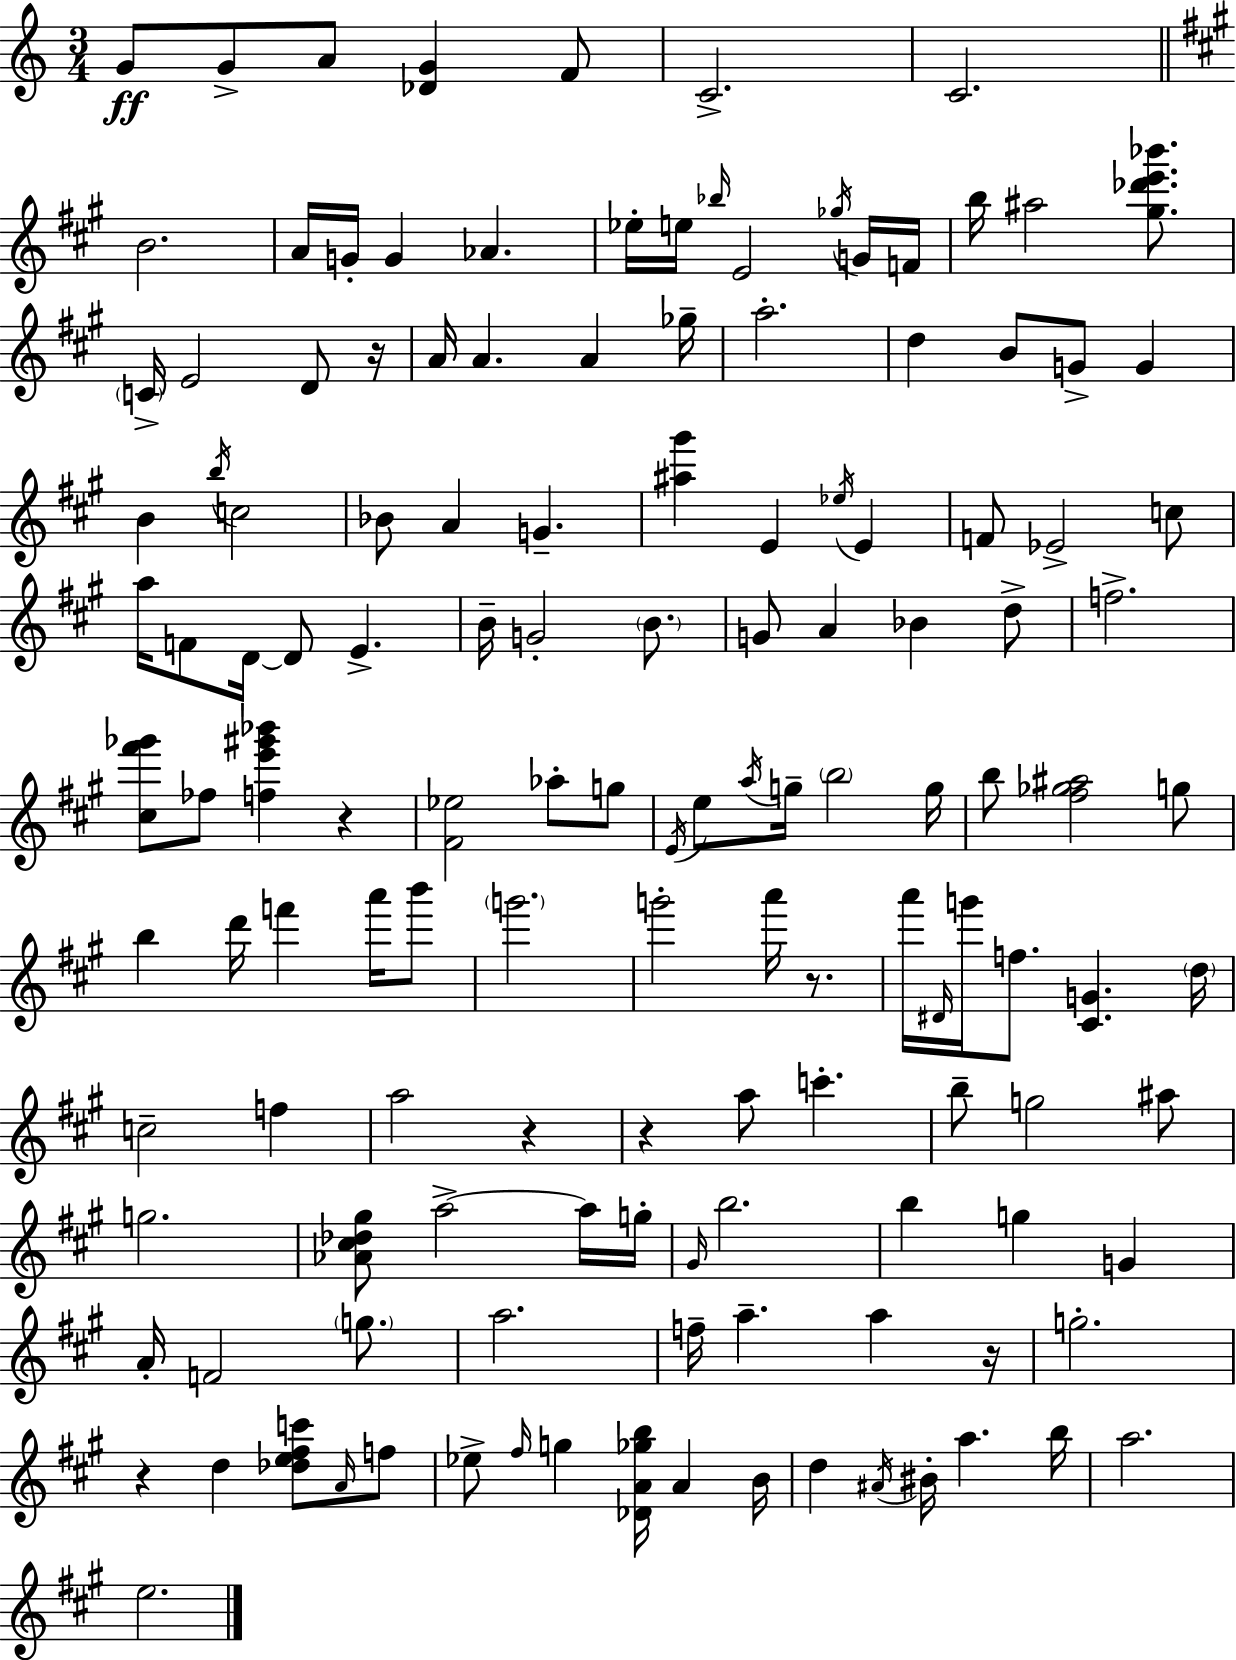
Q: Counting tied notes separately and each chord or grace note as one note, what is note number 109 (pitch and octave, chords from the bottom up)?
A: F4